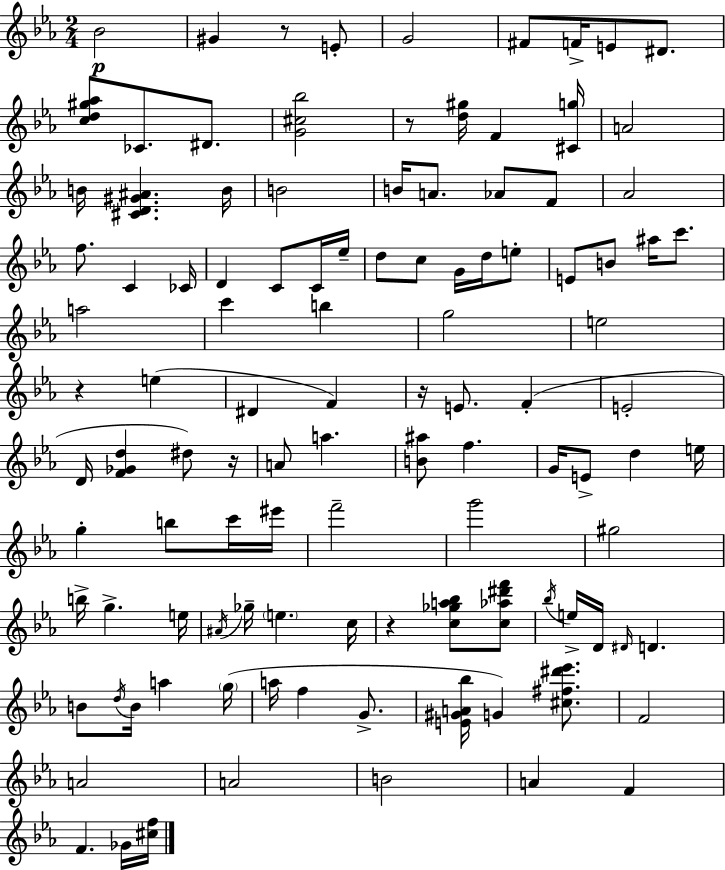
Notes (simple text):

Bb4/h G#4/q R/e E4/e G4/h F#4/e F4/s E4/e D#4/e. [C5,D5,G#5,Ab5]/e Cb4/e. D#4/e. [G4,C#5,Bb5]/h R/e [D5,G#5]/s F4/q [C#4,G5]/s A4/h B4/s [C#4,D4,G#4,A#4]/q. B4/s B4/h B4/s A4/e. Ab4/e F4/e Ab4/h F5/e. C4/q Cb4/s D4/q C4/e C4/s Eb5/s D5/e C5/e G4/s D5/s E5/e E4/e B4/e A#5/s C6/e. A5/h C6/q B5/q G5/h E5/h R/q E5/q D#4/q F4/q R/s E4/e. F4/q E4/h D4/s [F4,Gb4,D5]/q D#5/e R/s A4/e A5/q. [B4,A#5]/e F5/q. G4/s E4/e D5/q E5/s G5/q B5/e C6/s E#6/s F6/h G6/h G#5/h B5/s G5/q. E5/s {A#4/s} Gb5/s E5/q. C5/s R/q [C5,Gb5,A5,Bb5]/e [C5,Ab5,D#6,F6]/e {Bb5/s} E5/s D4/s {D#4/s} D4/q. B4/e {D5/s} B4/s A5/q G5/s A5/s F5/q G4/e. [E4,G#4,A4,Bb5]/s G4/q [C#5,F#5,D#6,Eb6]/e. F4/h A4/h A4/h B4/h A4/q F4/q F4/q. Gb4/s [C#5,F5]/s